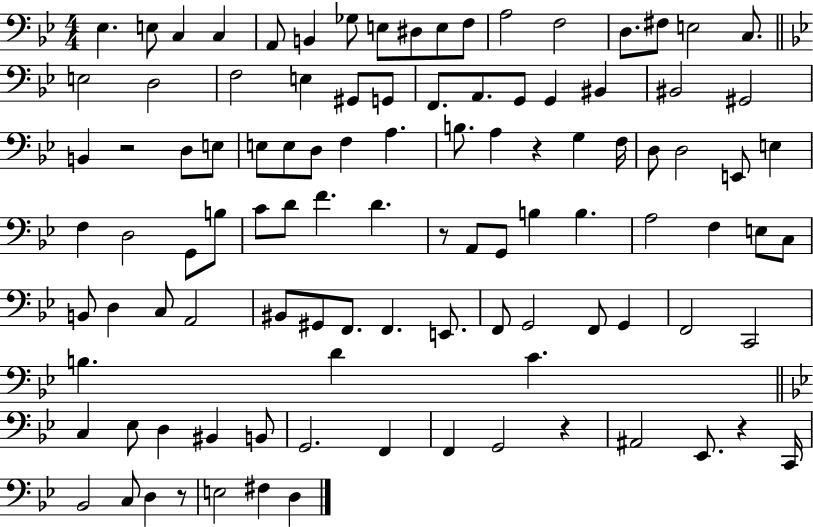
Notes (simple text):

Eb3/q. E3/e C3/q C3/q A2/e B2/q Gb3/e E3/e D#3/e E3/e F3/e A3/h F3/h D3/e. F#3/e E3/h C3/e. E3/h D3/h F3/h E3/q G#2/e G2/e F2/e. A2/e. G2/e G2/q B#2/q B#2/h G#2/h B2/q R/h D3/e E3/e E3/e E3/e D3/e F3/q A3/q. B3/e. A3/q R/q G3/q F3/s D3/e D3/h E2/e E3/q F3/q D3/h G2/e B3/e C4/e D4/e F4/q. D4/q. R/e A2/e G2/e B3/q B3/q. A3/h F3/q E3/e C3/e B2/e D3/q C3/e A2/h B#2/e G#2/e F2/e. F2/q. E2/e. F2/e G2/h F2/e G2/q F2/h C2/h B3/q. D4/q C4/q. C3/q Eb3/e D3/q B#2/q B2/e G2/h. F2/q F2/q G2/h R/q A#2/h Eb2/e. R/q C2/s Bb2/h C3/e D3/q R/e E3/h F#3/q D3/q